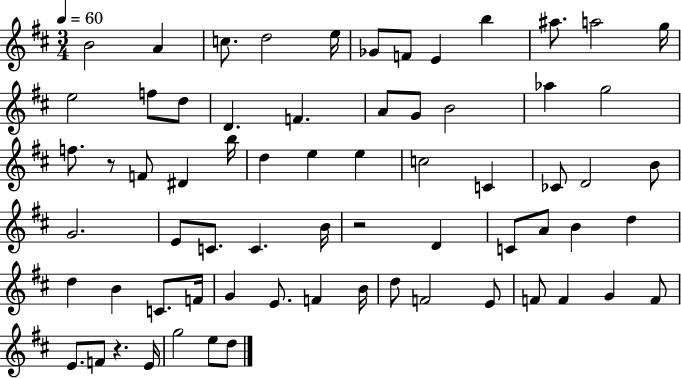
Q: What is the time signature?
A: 3/4